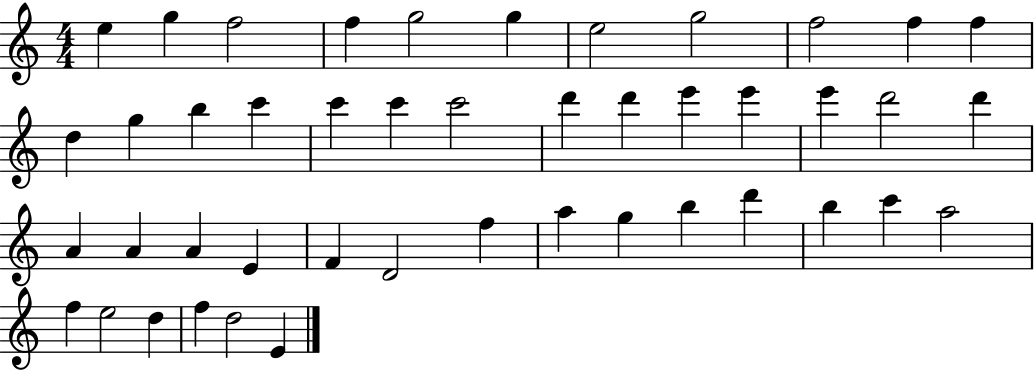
E5/q G5/q F5/h F5/q G5/h G5/q E5/h G5/h F5/h F5/q F5/q D5/q G5/q B5/q C6/q C6/q C6/q C6/h D6/q D6/q E6/q E6/q E6/q D6/h D6/q A4/q A4/q A4/q E4/q F4/q D4/h F5/q A5/q G5/q B5/q D6/q B5/q C6/q A5/h F5/q E5/h D5/q F5/q D5/h E4/q